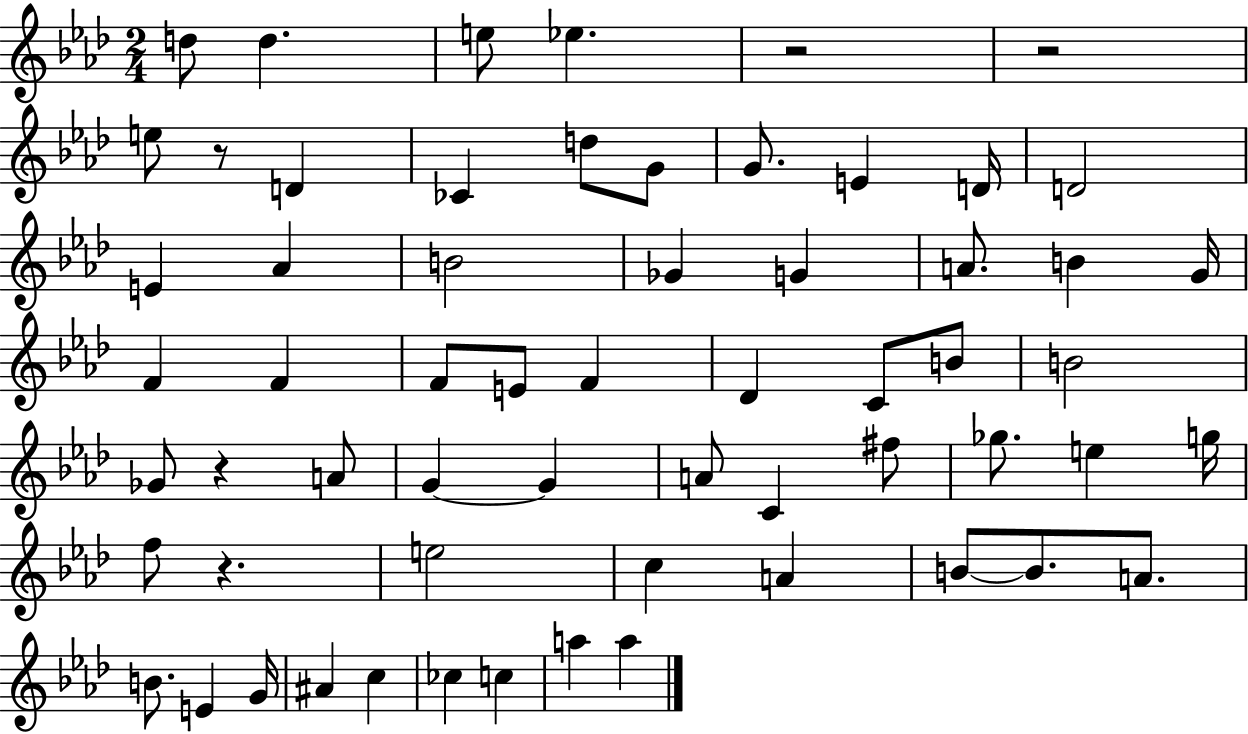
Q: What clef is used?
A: treble